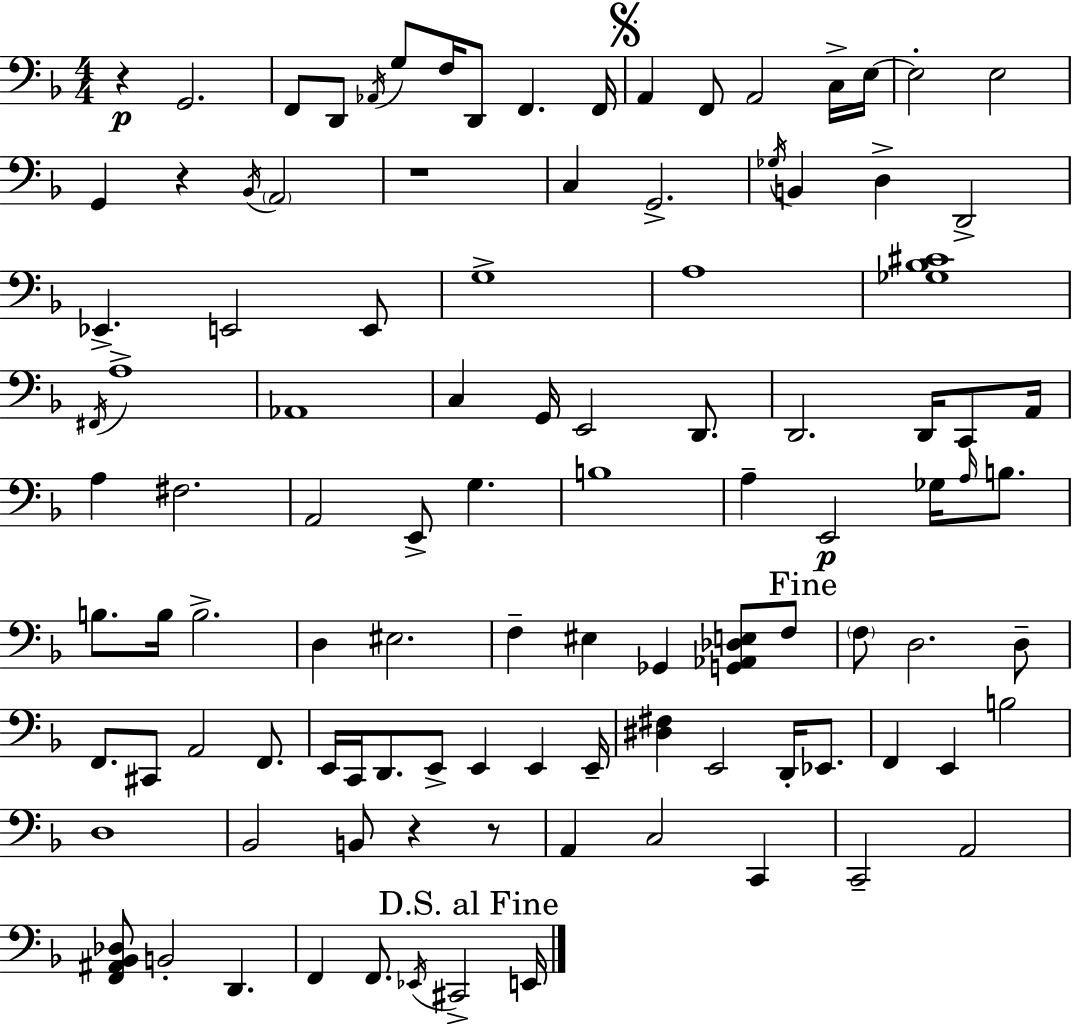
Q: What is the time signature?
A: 4/4